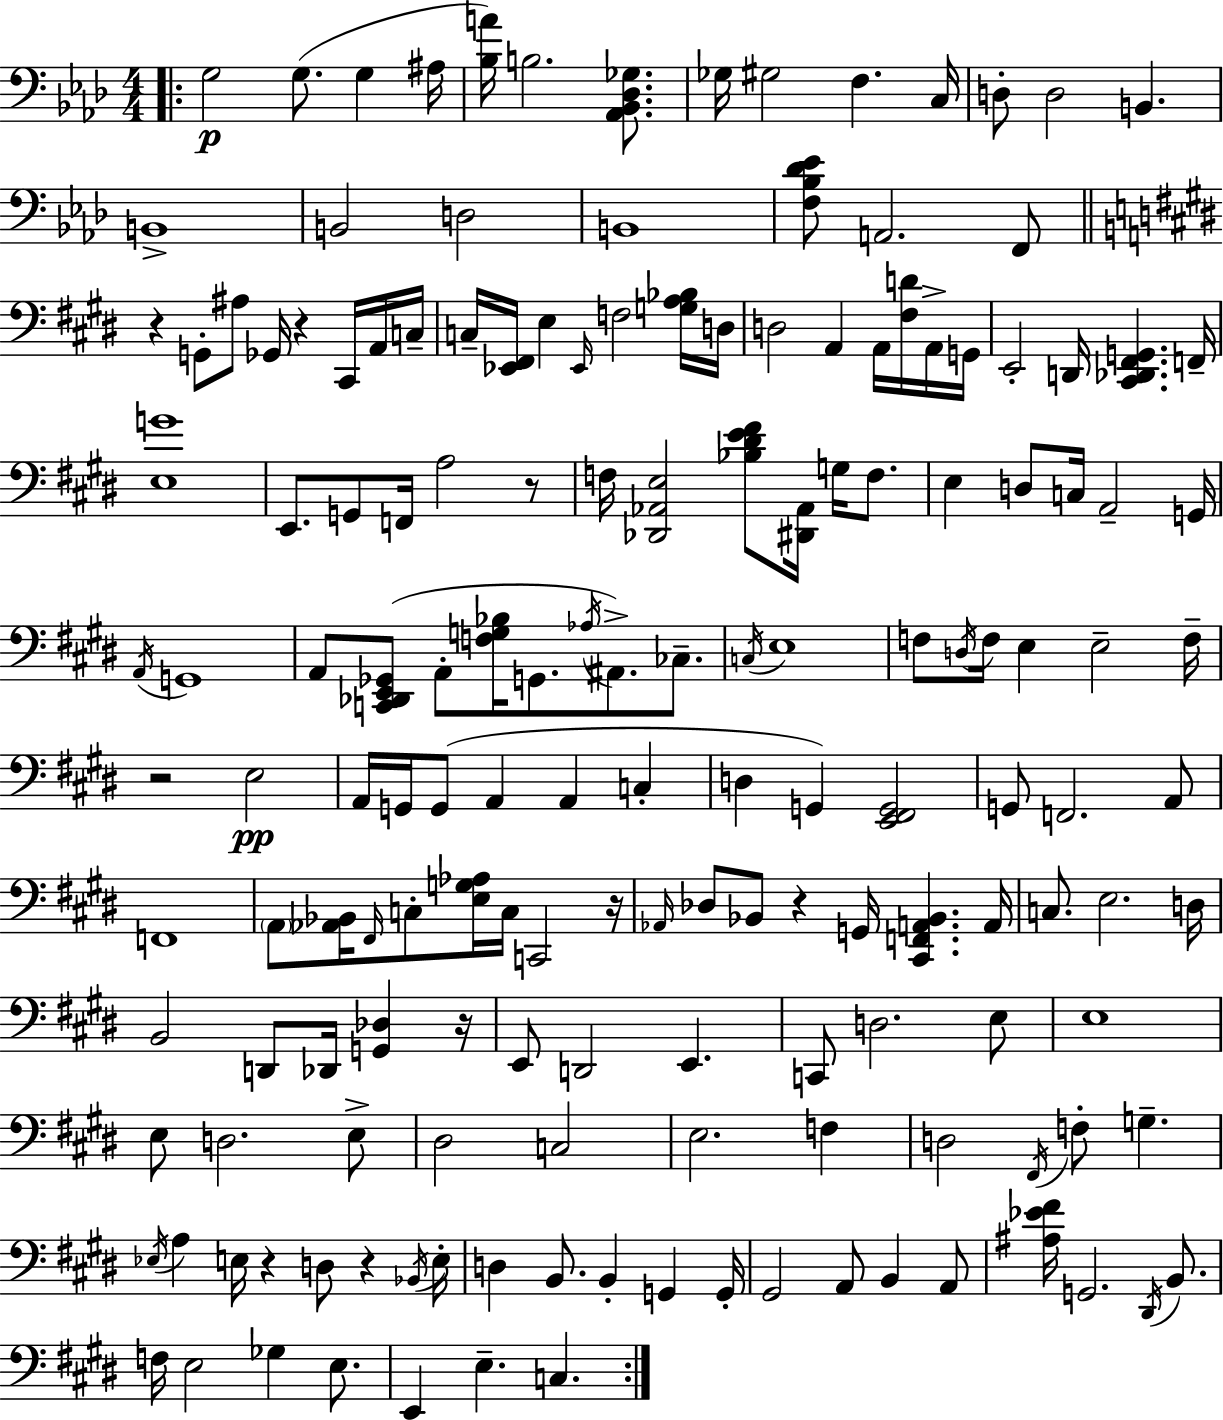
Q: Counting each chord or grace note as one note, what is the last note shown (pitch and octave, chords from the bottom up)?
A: C3